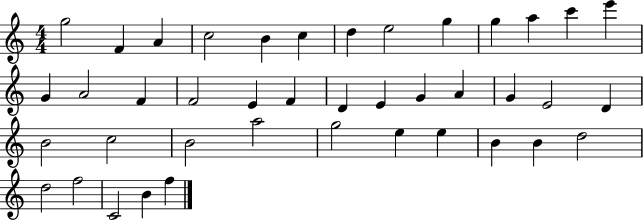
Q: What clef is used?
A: treble